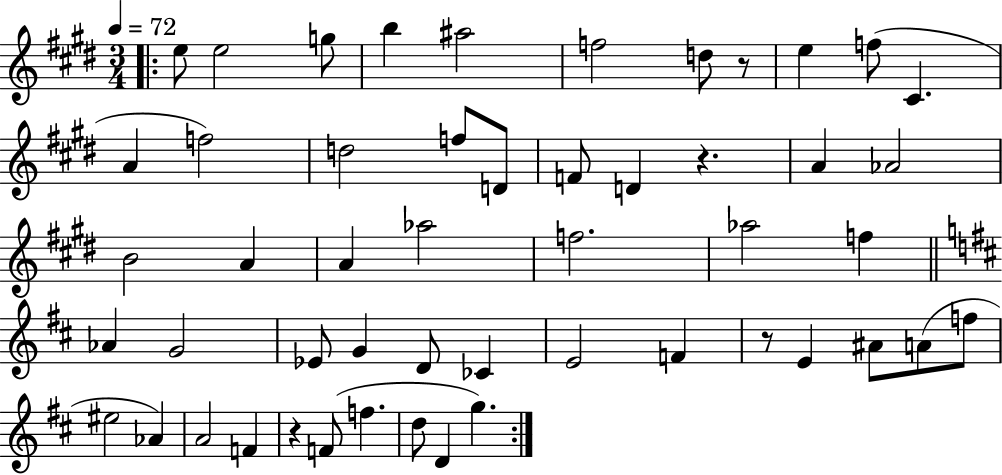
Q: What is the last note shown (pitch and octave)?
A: G5